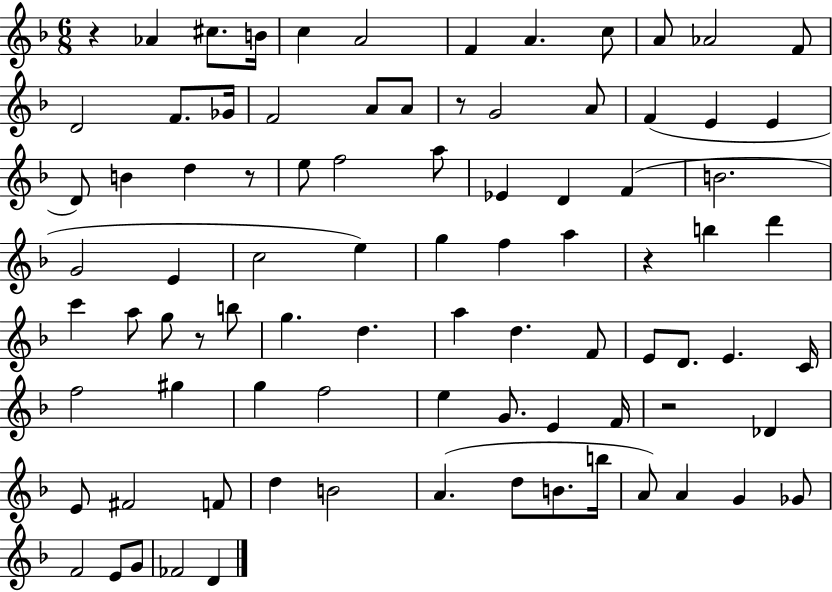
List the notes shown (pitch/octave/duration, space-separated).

R/q Ab4/q C#5/e. B4/s C5/q A4/h F4/q A4/q. C5/e A4/e Ab4/h F4/e D4/h F4/e. Gb4/s F4/h A4/e A4/e R/e G4/h A4/e F4/q E4/q E4/q D4/e B4/q D5/q R/e E5/e F5/h A5/e Eb4/q D4/q F4/q B4/h. G4/h E4/q C5/h E5/q G5/q F5/q A5/q R/q B5/q D6/q C6/q A5/e G5/e R/e B5/e G5/q. D5/q. A5/q D5/q. F4/e E4/e D4/e. E4/q. C4/s F5/h G#5/q G5/q F5/h E5/q G4/e. E4/q F4/s R/h Db4/q E4/e F#4/h F4/e D5/q B4/h A4/q. D5/e B4/e. B5/s A4/e A4/q G4/q Gb4/e F4/h E4/e G4/e Fb4/h D4/q